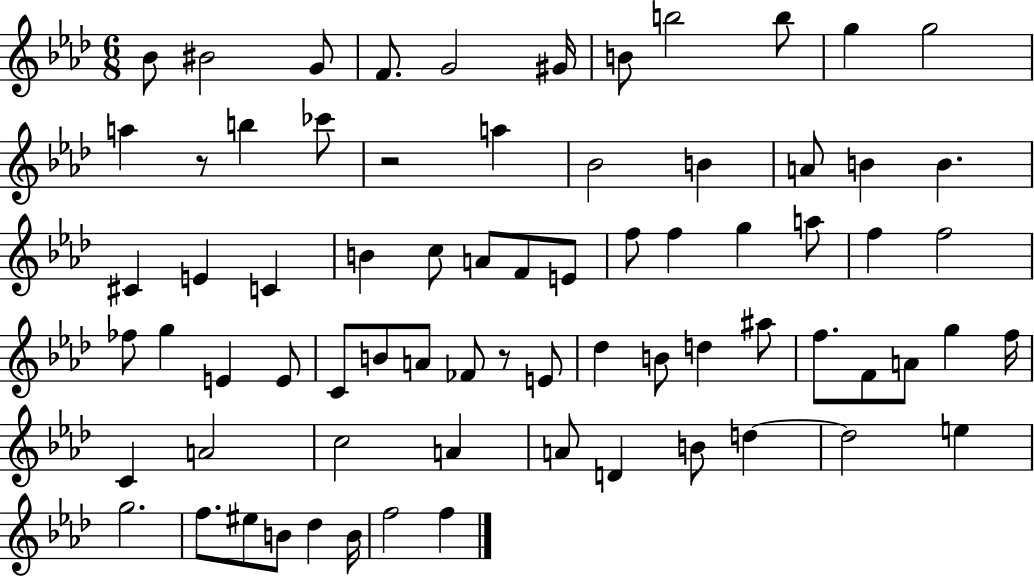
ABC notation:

X:1
T:
M:6/8
L:1/8
K:Ab
B ^B4 G | F3/2 G4 ^G/2 | =B =b4 =b | g2 g4 |
=a2 z =b2 _c' | z4 =a2 | B4 =B2 | =A =B2 =B3 |
^C2 =E2 =C2 | =B2 c =A F =E | f f2 g2 =a | f2 f4 |
_f g2 =E2 =E | C =B =A _F z =E | d2 =B =d2 ^a | f3/2 F =A g2 f/2 |
C2 =A4 | c4 =A2 | =A =D2 =B =d2- | =d4 =e2 |
g6 | f3/2 ^e =B d2 =B/2 | f4 f2 |]